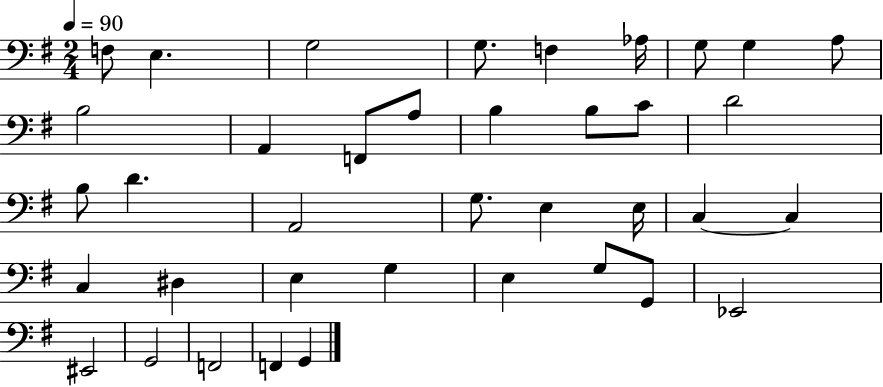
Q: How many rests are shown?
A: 0